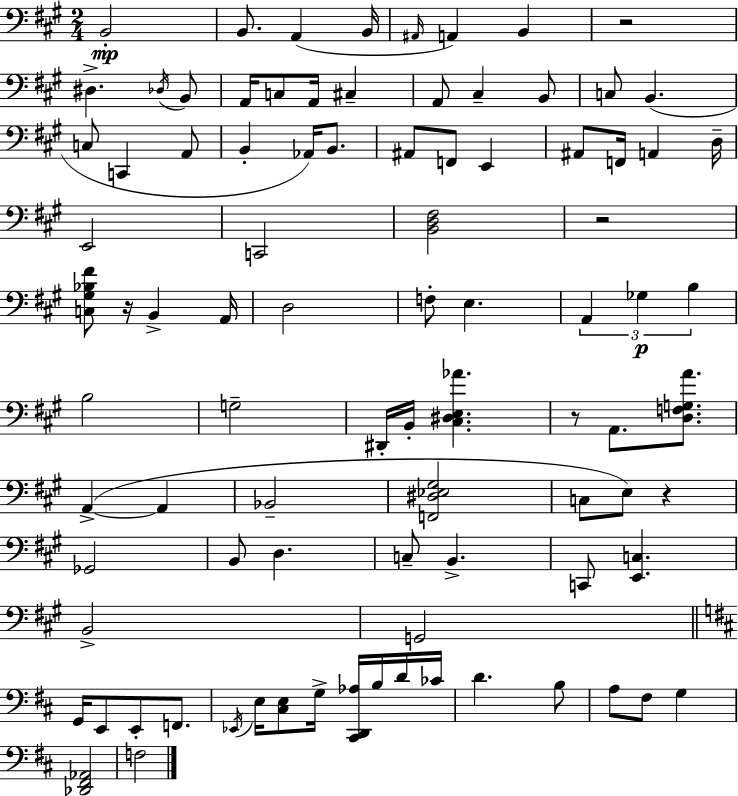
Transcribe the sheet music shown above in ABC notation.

X:1
T:
M:2/4
L:1/8
K:A clef=bass
!mp!.B,,4 | B,,3/2 (A,,2 B,,/2 | {^A,,/2} =A,,2) B,,2 | z4 |
!accent!^D,3 {/_D,/2} B,, | A,,/2 =C, A,,/2 !tenuto!^C,2 | A,, !tenuto!C,2 B,, | =C, (B,,3 |
=C, =C,,2 A,, | .B,,2 _A,,/2) B,,3/2 | ^A,, =F,, E,,2 | ^A,, =F,,/2 =A,,2 !tenuto!D,/2 |
E,,4 | =C,,4 | [B,,D,F,]4 | z4 |
[=C,G,_B,F] z/2 !accent!=B,,2 A,,/2 | D,4 | .=F, E,3 | (3A,,2 !p!_G,2 B,2 |
B,4 | !tenuto!=G,4 | .^D,,/2 .B,,/2 [C,^D,E,_A]3 | z A,,3/2 [D,=F,=G,A]3/2 |
(!accent!A,,2- A,,2 | !tenuto!_B,,4 | [=F,,^D,_E,G,]4 | =C, E,) z2 |
_G,,4 | B,, D,3 | !tenuto!=C, !accent!B,,3 | =C,, [E,,=C,]3 |
!accent!B,,4 | =G,,4 ||
K:D clef=bass
G,,/2 E,, .E,, =F,,3/2 | {/_E,,/2} =E,/2 [C,=E,] !accent!G,/2 [C,,D,,_A,]/2 B,/2 D/2 _C/2 | D3 B, | A, F, G,2 |
[_D,,F,,_A,,]4 | =F,4 |]